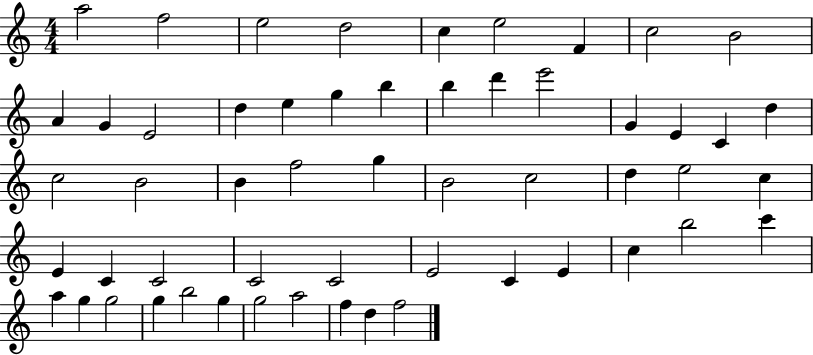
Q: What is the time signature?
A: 4/4